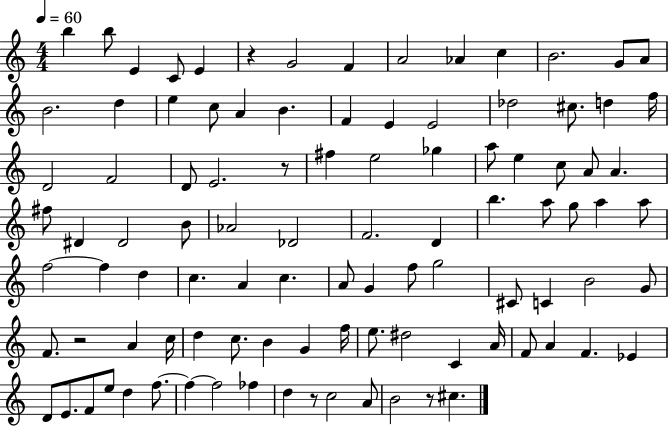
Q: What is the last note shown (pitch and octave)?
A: C#5